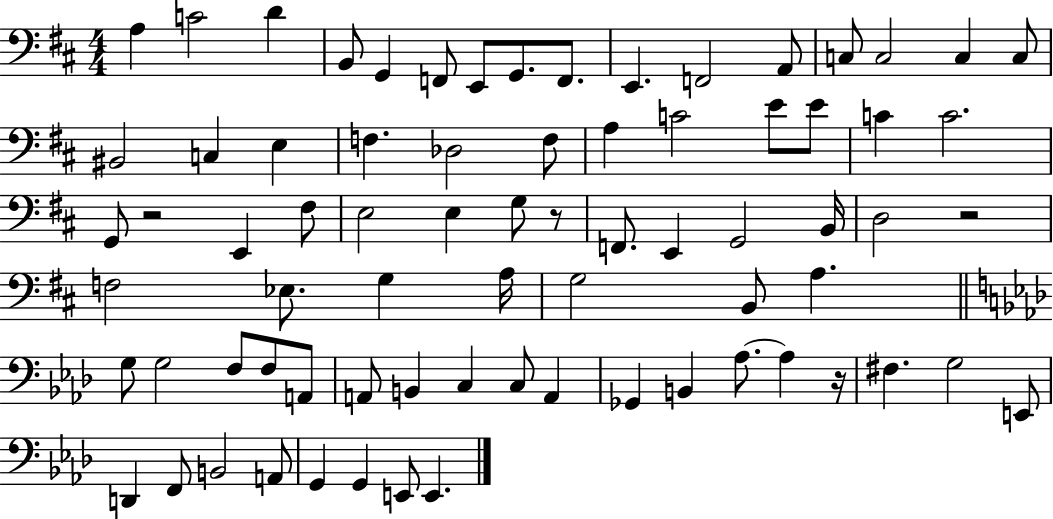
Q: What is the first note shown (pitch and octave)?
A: A3